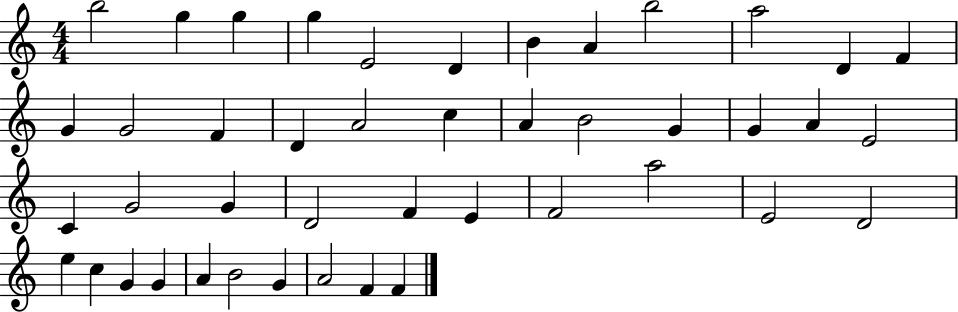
X:1
T:
M:4/4
L:1/8
K:C
b4 g2 g2 | g2 E4 D2 | B2 A2 b4 | a4 D2 F2 |
G2 G4 F2 | D2 A4 c2 | A2 B4 G2 | G2 A2 E4 |
C2 G4 G2 | D4 F2 E2 | F4 a4 | E4 D4 |
e2 c2 G2 G2 | A2 B4 G2 | A4 F2 F2 |]